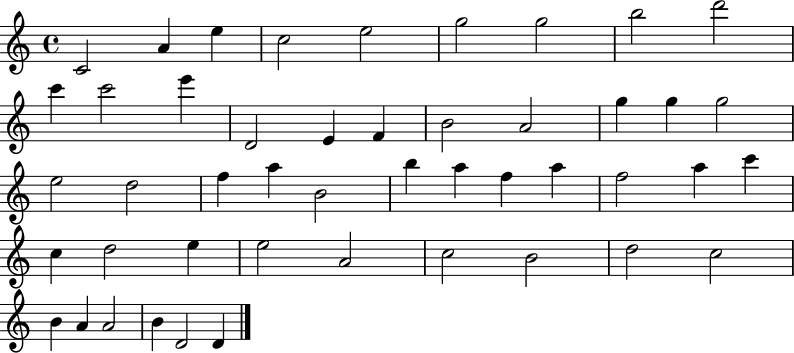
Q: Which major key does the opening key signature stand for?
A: C major